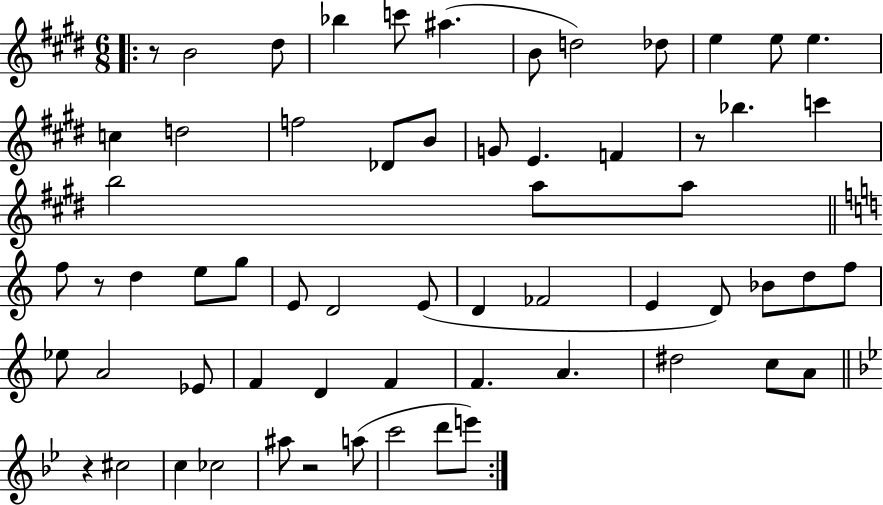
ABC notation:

X:1
T:
M:6/8
L:1/8
K:E
|: z B4 d | _b2 =c' (^a3 | B =d4) _d | e2 e e3 |
=c2 =d4 | =f4 _D B | =G E3 =F2 | z _b3 =c'2 |
b4 a a ||
K:C
f z d2 e g | E D4 (E | D2 _F4 | E2 D) _B d f |
_e A4 _E | F2 D2 F2 | F3 A3 | ^d4 c A ||
K:Bb
z2 ^c4 | c2 _c4 | ^a z4 (=a | c'4 d' =e') :|